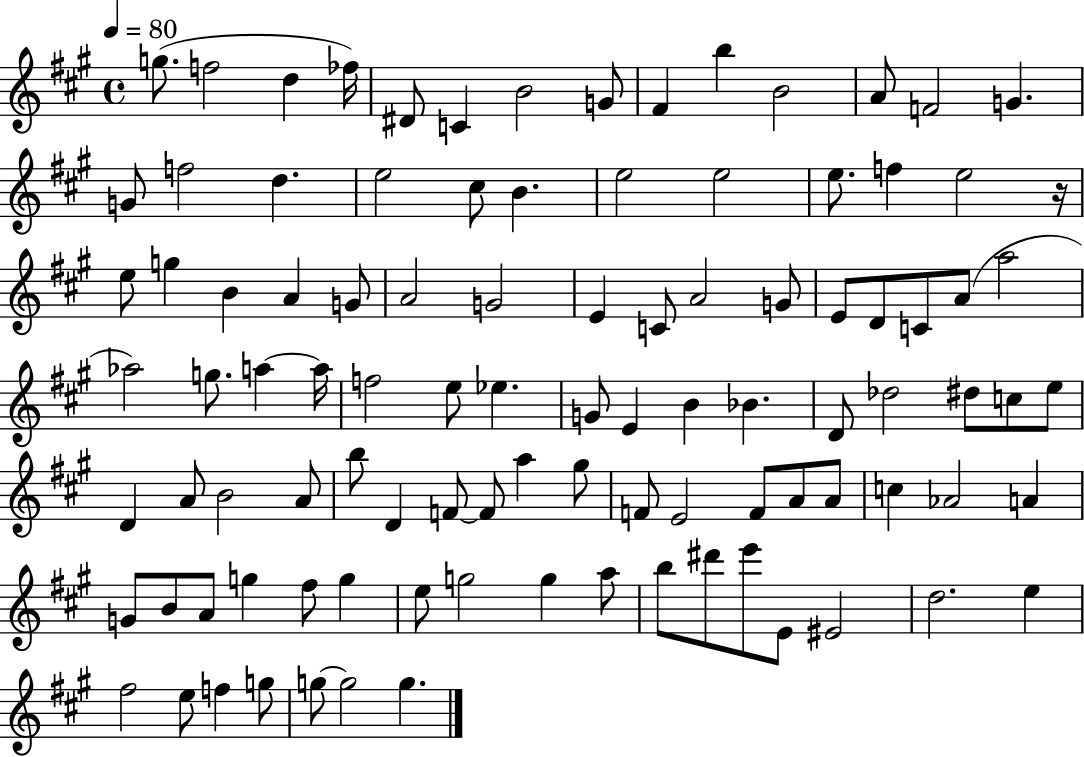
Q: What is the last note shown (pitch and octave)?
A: G5